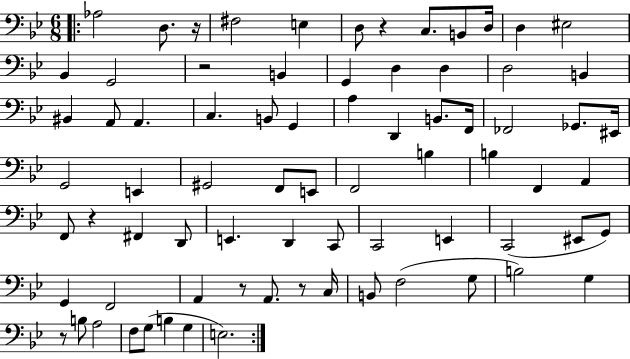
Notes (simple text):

Ab3/h D3/e. R/s F#3/h E3/q D3/e R/q C3/e. B2/e D3/s D3/q E#3/h Bb2/q G2/h R/h B2/q G2/q D3/q D3/q D3/h B2/q B#2/q A2/e A2/q. C3/q. B2/e G2/q A3/q D2/q B2/e. F2/s Fb2/h Gb2/e. E#2/s G2/h E2/q G#2/h F2/e E2/e F2/h B3/q B3/q F2/q A2/q F2/e R/q F#2/q D2/e E2/q. D2/q C2/e C2/h E2/q C2/h E#2/e G2/e G2/q F2/h A2/q R/e A2/e. R/e C3/s B2/e F3/h G3/e B3/h G3/q R/e B3/e A3/h F3/e G3/e B3/q G3/q E3/h.